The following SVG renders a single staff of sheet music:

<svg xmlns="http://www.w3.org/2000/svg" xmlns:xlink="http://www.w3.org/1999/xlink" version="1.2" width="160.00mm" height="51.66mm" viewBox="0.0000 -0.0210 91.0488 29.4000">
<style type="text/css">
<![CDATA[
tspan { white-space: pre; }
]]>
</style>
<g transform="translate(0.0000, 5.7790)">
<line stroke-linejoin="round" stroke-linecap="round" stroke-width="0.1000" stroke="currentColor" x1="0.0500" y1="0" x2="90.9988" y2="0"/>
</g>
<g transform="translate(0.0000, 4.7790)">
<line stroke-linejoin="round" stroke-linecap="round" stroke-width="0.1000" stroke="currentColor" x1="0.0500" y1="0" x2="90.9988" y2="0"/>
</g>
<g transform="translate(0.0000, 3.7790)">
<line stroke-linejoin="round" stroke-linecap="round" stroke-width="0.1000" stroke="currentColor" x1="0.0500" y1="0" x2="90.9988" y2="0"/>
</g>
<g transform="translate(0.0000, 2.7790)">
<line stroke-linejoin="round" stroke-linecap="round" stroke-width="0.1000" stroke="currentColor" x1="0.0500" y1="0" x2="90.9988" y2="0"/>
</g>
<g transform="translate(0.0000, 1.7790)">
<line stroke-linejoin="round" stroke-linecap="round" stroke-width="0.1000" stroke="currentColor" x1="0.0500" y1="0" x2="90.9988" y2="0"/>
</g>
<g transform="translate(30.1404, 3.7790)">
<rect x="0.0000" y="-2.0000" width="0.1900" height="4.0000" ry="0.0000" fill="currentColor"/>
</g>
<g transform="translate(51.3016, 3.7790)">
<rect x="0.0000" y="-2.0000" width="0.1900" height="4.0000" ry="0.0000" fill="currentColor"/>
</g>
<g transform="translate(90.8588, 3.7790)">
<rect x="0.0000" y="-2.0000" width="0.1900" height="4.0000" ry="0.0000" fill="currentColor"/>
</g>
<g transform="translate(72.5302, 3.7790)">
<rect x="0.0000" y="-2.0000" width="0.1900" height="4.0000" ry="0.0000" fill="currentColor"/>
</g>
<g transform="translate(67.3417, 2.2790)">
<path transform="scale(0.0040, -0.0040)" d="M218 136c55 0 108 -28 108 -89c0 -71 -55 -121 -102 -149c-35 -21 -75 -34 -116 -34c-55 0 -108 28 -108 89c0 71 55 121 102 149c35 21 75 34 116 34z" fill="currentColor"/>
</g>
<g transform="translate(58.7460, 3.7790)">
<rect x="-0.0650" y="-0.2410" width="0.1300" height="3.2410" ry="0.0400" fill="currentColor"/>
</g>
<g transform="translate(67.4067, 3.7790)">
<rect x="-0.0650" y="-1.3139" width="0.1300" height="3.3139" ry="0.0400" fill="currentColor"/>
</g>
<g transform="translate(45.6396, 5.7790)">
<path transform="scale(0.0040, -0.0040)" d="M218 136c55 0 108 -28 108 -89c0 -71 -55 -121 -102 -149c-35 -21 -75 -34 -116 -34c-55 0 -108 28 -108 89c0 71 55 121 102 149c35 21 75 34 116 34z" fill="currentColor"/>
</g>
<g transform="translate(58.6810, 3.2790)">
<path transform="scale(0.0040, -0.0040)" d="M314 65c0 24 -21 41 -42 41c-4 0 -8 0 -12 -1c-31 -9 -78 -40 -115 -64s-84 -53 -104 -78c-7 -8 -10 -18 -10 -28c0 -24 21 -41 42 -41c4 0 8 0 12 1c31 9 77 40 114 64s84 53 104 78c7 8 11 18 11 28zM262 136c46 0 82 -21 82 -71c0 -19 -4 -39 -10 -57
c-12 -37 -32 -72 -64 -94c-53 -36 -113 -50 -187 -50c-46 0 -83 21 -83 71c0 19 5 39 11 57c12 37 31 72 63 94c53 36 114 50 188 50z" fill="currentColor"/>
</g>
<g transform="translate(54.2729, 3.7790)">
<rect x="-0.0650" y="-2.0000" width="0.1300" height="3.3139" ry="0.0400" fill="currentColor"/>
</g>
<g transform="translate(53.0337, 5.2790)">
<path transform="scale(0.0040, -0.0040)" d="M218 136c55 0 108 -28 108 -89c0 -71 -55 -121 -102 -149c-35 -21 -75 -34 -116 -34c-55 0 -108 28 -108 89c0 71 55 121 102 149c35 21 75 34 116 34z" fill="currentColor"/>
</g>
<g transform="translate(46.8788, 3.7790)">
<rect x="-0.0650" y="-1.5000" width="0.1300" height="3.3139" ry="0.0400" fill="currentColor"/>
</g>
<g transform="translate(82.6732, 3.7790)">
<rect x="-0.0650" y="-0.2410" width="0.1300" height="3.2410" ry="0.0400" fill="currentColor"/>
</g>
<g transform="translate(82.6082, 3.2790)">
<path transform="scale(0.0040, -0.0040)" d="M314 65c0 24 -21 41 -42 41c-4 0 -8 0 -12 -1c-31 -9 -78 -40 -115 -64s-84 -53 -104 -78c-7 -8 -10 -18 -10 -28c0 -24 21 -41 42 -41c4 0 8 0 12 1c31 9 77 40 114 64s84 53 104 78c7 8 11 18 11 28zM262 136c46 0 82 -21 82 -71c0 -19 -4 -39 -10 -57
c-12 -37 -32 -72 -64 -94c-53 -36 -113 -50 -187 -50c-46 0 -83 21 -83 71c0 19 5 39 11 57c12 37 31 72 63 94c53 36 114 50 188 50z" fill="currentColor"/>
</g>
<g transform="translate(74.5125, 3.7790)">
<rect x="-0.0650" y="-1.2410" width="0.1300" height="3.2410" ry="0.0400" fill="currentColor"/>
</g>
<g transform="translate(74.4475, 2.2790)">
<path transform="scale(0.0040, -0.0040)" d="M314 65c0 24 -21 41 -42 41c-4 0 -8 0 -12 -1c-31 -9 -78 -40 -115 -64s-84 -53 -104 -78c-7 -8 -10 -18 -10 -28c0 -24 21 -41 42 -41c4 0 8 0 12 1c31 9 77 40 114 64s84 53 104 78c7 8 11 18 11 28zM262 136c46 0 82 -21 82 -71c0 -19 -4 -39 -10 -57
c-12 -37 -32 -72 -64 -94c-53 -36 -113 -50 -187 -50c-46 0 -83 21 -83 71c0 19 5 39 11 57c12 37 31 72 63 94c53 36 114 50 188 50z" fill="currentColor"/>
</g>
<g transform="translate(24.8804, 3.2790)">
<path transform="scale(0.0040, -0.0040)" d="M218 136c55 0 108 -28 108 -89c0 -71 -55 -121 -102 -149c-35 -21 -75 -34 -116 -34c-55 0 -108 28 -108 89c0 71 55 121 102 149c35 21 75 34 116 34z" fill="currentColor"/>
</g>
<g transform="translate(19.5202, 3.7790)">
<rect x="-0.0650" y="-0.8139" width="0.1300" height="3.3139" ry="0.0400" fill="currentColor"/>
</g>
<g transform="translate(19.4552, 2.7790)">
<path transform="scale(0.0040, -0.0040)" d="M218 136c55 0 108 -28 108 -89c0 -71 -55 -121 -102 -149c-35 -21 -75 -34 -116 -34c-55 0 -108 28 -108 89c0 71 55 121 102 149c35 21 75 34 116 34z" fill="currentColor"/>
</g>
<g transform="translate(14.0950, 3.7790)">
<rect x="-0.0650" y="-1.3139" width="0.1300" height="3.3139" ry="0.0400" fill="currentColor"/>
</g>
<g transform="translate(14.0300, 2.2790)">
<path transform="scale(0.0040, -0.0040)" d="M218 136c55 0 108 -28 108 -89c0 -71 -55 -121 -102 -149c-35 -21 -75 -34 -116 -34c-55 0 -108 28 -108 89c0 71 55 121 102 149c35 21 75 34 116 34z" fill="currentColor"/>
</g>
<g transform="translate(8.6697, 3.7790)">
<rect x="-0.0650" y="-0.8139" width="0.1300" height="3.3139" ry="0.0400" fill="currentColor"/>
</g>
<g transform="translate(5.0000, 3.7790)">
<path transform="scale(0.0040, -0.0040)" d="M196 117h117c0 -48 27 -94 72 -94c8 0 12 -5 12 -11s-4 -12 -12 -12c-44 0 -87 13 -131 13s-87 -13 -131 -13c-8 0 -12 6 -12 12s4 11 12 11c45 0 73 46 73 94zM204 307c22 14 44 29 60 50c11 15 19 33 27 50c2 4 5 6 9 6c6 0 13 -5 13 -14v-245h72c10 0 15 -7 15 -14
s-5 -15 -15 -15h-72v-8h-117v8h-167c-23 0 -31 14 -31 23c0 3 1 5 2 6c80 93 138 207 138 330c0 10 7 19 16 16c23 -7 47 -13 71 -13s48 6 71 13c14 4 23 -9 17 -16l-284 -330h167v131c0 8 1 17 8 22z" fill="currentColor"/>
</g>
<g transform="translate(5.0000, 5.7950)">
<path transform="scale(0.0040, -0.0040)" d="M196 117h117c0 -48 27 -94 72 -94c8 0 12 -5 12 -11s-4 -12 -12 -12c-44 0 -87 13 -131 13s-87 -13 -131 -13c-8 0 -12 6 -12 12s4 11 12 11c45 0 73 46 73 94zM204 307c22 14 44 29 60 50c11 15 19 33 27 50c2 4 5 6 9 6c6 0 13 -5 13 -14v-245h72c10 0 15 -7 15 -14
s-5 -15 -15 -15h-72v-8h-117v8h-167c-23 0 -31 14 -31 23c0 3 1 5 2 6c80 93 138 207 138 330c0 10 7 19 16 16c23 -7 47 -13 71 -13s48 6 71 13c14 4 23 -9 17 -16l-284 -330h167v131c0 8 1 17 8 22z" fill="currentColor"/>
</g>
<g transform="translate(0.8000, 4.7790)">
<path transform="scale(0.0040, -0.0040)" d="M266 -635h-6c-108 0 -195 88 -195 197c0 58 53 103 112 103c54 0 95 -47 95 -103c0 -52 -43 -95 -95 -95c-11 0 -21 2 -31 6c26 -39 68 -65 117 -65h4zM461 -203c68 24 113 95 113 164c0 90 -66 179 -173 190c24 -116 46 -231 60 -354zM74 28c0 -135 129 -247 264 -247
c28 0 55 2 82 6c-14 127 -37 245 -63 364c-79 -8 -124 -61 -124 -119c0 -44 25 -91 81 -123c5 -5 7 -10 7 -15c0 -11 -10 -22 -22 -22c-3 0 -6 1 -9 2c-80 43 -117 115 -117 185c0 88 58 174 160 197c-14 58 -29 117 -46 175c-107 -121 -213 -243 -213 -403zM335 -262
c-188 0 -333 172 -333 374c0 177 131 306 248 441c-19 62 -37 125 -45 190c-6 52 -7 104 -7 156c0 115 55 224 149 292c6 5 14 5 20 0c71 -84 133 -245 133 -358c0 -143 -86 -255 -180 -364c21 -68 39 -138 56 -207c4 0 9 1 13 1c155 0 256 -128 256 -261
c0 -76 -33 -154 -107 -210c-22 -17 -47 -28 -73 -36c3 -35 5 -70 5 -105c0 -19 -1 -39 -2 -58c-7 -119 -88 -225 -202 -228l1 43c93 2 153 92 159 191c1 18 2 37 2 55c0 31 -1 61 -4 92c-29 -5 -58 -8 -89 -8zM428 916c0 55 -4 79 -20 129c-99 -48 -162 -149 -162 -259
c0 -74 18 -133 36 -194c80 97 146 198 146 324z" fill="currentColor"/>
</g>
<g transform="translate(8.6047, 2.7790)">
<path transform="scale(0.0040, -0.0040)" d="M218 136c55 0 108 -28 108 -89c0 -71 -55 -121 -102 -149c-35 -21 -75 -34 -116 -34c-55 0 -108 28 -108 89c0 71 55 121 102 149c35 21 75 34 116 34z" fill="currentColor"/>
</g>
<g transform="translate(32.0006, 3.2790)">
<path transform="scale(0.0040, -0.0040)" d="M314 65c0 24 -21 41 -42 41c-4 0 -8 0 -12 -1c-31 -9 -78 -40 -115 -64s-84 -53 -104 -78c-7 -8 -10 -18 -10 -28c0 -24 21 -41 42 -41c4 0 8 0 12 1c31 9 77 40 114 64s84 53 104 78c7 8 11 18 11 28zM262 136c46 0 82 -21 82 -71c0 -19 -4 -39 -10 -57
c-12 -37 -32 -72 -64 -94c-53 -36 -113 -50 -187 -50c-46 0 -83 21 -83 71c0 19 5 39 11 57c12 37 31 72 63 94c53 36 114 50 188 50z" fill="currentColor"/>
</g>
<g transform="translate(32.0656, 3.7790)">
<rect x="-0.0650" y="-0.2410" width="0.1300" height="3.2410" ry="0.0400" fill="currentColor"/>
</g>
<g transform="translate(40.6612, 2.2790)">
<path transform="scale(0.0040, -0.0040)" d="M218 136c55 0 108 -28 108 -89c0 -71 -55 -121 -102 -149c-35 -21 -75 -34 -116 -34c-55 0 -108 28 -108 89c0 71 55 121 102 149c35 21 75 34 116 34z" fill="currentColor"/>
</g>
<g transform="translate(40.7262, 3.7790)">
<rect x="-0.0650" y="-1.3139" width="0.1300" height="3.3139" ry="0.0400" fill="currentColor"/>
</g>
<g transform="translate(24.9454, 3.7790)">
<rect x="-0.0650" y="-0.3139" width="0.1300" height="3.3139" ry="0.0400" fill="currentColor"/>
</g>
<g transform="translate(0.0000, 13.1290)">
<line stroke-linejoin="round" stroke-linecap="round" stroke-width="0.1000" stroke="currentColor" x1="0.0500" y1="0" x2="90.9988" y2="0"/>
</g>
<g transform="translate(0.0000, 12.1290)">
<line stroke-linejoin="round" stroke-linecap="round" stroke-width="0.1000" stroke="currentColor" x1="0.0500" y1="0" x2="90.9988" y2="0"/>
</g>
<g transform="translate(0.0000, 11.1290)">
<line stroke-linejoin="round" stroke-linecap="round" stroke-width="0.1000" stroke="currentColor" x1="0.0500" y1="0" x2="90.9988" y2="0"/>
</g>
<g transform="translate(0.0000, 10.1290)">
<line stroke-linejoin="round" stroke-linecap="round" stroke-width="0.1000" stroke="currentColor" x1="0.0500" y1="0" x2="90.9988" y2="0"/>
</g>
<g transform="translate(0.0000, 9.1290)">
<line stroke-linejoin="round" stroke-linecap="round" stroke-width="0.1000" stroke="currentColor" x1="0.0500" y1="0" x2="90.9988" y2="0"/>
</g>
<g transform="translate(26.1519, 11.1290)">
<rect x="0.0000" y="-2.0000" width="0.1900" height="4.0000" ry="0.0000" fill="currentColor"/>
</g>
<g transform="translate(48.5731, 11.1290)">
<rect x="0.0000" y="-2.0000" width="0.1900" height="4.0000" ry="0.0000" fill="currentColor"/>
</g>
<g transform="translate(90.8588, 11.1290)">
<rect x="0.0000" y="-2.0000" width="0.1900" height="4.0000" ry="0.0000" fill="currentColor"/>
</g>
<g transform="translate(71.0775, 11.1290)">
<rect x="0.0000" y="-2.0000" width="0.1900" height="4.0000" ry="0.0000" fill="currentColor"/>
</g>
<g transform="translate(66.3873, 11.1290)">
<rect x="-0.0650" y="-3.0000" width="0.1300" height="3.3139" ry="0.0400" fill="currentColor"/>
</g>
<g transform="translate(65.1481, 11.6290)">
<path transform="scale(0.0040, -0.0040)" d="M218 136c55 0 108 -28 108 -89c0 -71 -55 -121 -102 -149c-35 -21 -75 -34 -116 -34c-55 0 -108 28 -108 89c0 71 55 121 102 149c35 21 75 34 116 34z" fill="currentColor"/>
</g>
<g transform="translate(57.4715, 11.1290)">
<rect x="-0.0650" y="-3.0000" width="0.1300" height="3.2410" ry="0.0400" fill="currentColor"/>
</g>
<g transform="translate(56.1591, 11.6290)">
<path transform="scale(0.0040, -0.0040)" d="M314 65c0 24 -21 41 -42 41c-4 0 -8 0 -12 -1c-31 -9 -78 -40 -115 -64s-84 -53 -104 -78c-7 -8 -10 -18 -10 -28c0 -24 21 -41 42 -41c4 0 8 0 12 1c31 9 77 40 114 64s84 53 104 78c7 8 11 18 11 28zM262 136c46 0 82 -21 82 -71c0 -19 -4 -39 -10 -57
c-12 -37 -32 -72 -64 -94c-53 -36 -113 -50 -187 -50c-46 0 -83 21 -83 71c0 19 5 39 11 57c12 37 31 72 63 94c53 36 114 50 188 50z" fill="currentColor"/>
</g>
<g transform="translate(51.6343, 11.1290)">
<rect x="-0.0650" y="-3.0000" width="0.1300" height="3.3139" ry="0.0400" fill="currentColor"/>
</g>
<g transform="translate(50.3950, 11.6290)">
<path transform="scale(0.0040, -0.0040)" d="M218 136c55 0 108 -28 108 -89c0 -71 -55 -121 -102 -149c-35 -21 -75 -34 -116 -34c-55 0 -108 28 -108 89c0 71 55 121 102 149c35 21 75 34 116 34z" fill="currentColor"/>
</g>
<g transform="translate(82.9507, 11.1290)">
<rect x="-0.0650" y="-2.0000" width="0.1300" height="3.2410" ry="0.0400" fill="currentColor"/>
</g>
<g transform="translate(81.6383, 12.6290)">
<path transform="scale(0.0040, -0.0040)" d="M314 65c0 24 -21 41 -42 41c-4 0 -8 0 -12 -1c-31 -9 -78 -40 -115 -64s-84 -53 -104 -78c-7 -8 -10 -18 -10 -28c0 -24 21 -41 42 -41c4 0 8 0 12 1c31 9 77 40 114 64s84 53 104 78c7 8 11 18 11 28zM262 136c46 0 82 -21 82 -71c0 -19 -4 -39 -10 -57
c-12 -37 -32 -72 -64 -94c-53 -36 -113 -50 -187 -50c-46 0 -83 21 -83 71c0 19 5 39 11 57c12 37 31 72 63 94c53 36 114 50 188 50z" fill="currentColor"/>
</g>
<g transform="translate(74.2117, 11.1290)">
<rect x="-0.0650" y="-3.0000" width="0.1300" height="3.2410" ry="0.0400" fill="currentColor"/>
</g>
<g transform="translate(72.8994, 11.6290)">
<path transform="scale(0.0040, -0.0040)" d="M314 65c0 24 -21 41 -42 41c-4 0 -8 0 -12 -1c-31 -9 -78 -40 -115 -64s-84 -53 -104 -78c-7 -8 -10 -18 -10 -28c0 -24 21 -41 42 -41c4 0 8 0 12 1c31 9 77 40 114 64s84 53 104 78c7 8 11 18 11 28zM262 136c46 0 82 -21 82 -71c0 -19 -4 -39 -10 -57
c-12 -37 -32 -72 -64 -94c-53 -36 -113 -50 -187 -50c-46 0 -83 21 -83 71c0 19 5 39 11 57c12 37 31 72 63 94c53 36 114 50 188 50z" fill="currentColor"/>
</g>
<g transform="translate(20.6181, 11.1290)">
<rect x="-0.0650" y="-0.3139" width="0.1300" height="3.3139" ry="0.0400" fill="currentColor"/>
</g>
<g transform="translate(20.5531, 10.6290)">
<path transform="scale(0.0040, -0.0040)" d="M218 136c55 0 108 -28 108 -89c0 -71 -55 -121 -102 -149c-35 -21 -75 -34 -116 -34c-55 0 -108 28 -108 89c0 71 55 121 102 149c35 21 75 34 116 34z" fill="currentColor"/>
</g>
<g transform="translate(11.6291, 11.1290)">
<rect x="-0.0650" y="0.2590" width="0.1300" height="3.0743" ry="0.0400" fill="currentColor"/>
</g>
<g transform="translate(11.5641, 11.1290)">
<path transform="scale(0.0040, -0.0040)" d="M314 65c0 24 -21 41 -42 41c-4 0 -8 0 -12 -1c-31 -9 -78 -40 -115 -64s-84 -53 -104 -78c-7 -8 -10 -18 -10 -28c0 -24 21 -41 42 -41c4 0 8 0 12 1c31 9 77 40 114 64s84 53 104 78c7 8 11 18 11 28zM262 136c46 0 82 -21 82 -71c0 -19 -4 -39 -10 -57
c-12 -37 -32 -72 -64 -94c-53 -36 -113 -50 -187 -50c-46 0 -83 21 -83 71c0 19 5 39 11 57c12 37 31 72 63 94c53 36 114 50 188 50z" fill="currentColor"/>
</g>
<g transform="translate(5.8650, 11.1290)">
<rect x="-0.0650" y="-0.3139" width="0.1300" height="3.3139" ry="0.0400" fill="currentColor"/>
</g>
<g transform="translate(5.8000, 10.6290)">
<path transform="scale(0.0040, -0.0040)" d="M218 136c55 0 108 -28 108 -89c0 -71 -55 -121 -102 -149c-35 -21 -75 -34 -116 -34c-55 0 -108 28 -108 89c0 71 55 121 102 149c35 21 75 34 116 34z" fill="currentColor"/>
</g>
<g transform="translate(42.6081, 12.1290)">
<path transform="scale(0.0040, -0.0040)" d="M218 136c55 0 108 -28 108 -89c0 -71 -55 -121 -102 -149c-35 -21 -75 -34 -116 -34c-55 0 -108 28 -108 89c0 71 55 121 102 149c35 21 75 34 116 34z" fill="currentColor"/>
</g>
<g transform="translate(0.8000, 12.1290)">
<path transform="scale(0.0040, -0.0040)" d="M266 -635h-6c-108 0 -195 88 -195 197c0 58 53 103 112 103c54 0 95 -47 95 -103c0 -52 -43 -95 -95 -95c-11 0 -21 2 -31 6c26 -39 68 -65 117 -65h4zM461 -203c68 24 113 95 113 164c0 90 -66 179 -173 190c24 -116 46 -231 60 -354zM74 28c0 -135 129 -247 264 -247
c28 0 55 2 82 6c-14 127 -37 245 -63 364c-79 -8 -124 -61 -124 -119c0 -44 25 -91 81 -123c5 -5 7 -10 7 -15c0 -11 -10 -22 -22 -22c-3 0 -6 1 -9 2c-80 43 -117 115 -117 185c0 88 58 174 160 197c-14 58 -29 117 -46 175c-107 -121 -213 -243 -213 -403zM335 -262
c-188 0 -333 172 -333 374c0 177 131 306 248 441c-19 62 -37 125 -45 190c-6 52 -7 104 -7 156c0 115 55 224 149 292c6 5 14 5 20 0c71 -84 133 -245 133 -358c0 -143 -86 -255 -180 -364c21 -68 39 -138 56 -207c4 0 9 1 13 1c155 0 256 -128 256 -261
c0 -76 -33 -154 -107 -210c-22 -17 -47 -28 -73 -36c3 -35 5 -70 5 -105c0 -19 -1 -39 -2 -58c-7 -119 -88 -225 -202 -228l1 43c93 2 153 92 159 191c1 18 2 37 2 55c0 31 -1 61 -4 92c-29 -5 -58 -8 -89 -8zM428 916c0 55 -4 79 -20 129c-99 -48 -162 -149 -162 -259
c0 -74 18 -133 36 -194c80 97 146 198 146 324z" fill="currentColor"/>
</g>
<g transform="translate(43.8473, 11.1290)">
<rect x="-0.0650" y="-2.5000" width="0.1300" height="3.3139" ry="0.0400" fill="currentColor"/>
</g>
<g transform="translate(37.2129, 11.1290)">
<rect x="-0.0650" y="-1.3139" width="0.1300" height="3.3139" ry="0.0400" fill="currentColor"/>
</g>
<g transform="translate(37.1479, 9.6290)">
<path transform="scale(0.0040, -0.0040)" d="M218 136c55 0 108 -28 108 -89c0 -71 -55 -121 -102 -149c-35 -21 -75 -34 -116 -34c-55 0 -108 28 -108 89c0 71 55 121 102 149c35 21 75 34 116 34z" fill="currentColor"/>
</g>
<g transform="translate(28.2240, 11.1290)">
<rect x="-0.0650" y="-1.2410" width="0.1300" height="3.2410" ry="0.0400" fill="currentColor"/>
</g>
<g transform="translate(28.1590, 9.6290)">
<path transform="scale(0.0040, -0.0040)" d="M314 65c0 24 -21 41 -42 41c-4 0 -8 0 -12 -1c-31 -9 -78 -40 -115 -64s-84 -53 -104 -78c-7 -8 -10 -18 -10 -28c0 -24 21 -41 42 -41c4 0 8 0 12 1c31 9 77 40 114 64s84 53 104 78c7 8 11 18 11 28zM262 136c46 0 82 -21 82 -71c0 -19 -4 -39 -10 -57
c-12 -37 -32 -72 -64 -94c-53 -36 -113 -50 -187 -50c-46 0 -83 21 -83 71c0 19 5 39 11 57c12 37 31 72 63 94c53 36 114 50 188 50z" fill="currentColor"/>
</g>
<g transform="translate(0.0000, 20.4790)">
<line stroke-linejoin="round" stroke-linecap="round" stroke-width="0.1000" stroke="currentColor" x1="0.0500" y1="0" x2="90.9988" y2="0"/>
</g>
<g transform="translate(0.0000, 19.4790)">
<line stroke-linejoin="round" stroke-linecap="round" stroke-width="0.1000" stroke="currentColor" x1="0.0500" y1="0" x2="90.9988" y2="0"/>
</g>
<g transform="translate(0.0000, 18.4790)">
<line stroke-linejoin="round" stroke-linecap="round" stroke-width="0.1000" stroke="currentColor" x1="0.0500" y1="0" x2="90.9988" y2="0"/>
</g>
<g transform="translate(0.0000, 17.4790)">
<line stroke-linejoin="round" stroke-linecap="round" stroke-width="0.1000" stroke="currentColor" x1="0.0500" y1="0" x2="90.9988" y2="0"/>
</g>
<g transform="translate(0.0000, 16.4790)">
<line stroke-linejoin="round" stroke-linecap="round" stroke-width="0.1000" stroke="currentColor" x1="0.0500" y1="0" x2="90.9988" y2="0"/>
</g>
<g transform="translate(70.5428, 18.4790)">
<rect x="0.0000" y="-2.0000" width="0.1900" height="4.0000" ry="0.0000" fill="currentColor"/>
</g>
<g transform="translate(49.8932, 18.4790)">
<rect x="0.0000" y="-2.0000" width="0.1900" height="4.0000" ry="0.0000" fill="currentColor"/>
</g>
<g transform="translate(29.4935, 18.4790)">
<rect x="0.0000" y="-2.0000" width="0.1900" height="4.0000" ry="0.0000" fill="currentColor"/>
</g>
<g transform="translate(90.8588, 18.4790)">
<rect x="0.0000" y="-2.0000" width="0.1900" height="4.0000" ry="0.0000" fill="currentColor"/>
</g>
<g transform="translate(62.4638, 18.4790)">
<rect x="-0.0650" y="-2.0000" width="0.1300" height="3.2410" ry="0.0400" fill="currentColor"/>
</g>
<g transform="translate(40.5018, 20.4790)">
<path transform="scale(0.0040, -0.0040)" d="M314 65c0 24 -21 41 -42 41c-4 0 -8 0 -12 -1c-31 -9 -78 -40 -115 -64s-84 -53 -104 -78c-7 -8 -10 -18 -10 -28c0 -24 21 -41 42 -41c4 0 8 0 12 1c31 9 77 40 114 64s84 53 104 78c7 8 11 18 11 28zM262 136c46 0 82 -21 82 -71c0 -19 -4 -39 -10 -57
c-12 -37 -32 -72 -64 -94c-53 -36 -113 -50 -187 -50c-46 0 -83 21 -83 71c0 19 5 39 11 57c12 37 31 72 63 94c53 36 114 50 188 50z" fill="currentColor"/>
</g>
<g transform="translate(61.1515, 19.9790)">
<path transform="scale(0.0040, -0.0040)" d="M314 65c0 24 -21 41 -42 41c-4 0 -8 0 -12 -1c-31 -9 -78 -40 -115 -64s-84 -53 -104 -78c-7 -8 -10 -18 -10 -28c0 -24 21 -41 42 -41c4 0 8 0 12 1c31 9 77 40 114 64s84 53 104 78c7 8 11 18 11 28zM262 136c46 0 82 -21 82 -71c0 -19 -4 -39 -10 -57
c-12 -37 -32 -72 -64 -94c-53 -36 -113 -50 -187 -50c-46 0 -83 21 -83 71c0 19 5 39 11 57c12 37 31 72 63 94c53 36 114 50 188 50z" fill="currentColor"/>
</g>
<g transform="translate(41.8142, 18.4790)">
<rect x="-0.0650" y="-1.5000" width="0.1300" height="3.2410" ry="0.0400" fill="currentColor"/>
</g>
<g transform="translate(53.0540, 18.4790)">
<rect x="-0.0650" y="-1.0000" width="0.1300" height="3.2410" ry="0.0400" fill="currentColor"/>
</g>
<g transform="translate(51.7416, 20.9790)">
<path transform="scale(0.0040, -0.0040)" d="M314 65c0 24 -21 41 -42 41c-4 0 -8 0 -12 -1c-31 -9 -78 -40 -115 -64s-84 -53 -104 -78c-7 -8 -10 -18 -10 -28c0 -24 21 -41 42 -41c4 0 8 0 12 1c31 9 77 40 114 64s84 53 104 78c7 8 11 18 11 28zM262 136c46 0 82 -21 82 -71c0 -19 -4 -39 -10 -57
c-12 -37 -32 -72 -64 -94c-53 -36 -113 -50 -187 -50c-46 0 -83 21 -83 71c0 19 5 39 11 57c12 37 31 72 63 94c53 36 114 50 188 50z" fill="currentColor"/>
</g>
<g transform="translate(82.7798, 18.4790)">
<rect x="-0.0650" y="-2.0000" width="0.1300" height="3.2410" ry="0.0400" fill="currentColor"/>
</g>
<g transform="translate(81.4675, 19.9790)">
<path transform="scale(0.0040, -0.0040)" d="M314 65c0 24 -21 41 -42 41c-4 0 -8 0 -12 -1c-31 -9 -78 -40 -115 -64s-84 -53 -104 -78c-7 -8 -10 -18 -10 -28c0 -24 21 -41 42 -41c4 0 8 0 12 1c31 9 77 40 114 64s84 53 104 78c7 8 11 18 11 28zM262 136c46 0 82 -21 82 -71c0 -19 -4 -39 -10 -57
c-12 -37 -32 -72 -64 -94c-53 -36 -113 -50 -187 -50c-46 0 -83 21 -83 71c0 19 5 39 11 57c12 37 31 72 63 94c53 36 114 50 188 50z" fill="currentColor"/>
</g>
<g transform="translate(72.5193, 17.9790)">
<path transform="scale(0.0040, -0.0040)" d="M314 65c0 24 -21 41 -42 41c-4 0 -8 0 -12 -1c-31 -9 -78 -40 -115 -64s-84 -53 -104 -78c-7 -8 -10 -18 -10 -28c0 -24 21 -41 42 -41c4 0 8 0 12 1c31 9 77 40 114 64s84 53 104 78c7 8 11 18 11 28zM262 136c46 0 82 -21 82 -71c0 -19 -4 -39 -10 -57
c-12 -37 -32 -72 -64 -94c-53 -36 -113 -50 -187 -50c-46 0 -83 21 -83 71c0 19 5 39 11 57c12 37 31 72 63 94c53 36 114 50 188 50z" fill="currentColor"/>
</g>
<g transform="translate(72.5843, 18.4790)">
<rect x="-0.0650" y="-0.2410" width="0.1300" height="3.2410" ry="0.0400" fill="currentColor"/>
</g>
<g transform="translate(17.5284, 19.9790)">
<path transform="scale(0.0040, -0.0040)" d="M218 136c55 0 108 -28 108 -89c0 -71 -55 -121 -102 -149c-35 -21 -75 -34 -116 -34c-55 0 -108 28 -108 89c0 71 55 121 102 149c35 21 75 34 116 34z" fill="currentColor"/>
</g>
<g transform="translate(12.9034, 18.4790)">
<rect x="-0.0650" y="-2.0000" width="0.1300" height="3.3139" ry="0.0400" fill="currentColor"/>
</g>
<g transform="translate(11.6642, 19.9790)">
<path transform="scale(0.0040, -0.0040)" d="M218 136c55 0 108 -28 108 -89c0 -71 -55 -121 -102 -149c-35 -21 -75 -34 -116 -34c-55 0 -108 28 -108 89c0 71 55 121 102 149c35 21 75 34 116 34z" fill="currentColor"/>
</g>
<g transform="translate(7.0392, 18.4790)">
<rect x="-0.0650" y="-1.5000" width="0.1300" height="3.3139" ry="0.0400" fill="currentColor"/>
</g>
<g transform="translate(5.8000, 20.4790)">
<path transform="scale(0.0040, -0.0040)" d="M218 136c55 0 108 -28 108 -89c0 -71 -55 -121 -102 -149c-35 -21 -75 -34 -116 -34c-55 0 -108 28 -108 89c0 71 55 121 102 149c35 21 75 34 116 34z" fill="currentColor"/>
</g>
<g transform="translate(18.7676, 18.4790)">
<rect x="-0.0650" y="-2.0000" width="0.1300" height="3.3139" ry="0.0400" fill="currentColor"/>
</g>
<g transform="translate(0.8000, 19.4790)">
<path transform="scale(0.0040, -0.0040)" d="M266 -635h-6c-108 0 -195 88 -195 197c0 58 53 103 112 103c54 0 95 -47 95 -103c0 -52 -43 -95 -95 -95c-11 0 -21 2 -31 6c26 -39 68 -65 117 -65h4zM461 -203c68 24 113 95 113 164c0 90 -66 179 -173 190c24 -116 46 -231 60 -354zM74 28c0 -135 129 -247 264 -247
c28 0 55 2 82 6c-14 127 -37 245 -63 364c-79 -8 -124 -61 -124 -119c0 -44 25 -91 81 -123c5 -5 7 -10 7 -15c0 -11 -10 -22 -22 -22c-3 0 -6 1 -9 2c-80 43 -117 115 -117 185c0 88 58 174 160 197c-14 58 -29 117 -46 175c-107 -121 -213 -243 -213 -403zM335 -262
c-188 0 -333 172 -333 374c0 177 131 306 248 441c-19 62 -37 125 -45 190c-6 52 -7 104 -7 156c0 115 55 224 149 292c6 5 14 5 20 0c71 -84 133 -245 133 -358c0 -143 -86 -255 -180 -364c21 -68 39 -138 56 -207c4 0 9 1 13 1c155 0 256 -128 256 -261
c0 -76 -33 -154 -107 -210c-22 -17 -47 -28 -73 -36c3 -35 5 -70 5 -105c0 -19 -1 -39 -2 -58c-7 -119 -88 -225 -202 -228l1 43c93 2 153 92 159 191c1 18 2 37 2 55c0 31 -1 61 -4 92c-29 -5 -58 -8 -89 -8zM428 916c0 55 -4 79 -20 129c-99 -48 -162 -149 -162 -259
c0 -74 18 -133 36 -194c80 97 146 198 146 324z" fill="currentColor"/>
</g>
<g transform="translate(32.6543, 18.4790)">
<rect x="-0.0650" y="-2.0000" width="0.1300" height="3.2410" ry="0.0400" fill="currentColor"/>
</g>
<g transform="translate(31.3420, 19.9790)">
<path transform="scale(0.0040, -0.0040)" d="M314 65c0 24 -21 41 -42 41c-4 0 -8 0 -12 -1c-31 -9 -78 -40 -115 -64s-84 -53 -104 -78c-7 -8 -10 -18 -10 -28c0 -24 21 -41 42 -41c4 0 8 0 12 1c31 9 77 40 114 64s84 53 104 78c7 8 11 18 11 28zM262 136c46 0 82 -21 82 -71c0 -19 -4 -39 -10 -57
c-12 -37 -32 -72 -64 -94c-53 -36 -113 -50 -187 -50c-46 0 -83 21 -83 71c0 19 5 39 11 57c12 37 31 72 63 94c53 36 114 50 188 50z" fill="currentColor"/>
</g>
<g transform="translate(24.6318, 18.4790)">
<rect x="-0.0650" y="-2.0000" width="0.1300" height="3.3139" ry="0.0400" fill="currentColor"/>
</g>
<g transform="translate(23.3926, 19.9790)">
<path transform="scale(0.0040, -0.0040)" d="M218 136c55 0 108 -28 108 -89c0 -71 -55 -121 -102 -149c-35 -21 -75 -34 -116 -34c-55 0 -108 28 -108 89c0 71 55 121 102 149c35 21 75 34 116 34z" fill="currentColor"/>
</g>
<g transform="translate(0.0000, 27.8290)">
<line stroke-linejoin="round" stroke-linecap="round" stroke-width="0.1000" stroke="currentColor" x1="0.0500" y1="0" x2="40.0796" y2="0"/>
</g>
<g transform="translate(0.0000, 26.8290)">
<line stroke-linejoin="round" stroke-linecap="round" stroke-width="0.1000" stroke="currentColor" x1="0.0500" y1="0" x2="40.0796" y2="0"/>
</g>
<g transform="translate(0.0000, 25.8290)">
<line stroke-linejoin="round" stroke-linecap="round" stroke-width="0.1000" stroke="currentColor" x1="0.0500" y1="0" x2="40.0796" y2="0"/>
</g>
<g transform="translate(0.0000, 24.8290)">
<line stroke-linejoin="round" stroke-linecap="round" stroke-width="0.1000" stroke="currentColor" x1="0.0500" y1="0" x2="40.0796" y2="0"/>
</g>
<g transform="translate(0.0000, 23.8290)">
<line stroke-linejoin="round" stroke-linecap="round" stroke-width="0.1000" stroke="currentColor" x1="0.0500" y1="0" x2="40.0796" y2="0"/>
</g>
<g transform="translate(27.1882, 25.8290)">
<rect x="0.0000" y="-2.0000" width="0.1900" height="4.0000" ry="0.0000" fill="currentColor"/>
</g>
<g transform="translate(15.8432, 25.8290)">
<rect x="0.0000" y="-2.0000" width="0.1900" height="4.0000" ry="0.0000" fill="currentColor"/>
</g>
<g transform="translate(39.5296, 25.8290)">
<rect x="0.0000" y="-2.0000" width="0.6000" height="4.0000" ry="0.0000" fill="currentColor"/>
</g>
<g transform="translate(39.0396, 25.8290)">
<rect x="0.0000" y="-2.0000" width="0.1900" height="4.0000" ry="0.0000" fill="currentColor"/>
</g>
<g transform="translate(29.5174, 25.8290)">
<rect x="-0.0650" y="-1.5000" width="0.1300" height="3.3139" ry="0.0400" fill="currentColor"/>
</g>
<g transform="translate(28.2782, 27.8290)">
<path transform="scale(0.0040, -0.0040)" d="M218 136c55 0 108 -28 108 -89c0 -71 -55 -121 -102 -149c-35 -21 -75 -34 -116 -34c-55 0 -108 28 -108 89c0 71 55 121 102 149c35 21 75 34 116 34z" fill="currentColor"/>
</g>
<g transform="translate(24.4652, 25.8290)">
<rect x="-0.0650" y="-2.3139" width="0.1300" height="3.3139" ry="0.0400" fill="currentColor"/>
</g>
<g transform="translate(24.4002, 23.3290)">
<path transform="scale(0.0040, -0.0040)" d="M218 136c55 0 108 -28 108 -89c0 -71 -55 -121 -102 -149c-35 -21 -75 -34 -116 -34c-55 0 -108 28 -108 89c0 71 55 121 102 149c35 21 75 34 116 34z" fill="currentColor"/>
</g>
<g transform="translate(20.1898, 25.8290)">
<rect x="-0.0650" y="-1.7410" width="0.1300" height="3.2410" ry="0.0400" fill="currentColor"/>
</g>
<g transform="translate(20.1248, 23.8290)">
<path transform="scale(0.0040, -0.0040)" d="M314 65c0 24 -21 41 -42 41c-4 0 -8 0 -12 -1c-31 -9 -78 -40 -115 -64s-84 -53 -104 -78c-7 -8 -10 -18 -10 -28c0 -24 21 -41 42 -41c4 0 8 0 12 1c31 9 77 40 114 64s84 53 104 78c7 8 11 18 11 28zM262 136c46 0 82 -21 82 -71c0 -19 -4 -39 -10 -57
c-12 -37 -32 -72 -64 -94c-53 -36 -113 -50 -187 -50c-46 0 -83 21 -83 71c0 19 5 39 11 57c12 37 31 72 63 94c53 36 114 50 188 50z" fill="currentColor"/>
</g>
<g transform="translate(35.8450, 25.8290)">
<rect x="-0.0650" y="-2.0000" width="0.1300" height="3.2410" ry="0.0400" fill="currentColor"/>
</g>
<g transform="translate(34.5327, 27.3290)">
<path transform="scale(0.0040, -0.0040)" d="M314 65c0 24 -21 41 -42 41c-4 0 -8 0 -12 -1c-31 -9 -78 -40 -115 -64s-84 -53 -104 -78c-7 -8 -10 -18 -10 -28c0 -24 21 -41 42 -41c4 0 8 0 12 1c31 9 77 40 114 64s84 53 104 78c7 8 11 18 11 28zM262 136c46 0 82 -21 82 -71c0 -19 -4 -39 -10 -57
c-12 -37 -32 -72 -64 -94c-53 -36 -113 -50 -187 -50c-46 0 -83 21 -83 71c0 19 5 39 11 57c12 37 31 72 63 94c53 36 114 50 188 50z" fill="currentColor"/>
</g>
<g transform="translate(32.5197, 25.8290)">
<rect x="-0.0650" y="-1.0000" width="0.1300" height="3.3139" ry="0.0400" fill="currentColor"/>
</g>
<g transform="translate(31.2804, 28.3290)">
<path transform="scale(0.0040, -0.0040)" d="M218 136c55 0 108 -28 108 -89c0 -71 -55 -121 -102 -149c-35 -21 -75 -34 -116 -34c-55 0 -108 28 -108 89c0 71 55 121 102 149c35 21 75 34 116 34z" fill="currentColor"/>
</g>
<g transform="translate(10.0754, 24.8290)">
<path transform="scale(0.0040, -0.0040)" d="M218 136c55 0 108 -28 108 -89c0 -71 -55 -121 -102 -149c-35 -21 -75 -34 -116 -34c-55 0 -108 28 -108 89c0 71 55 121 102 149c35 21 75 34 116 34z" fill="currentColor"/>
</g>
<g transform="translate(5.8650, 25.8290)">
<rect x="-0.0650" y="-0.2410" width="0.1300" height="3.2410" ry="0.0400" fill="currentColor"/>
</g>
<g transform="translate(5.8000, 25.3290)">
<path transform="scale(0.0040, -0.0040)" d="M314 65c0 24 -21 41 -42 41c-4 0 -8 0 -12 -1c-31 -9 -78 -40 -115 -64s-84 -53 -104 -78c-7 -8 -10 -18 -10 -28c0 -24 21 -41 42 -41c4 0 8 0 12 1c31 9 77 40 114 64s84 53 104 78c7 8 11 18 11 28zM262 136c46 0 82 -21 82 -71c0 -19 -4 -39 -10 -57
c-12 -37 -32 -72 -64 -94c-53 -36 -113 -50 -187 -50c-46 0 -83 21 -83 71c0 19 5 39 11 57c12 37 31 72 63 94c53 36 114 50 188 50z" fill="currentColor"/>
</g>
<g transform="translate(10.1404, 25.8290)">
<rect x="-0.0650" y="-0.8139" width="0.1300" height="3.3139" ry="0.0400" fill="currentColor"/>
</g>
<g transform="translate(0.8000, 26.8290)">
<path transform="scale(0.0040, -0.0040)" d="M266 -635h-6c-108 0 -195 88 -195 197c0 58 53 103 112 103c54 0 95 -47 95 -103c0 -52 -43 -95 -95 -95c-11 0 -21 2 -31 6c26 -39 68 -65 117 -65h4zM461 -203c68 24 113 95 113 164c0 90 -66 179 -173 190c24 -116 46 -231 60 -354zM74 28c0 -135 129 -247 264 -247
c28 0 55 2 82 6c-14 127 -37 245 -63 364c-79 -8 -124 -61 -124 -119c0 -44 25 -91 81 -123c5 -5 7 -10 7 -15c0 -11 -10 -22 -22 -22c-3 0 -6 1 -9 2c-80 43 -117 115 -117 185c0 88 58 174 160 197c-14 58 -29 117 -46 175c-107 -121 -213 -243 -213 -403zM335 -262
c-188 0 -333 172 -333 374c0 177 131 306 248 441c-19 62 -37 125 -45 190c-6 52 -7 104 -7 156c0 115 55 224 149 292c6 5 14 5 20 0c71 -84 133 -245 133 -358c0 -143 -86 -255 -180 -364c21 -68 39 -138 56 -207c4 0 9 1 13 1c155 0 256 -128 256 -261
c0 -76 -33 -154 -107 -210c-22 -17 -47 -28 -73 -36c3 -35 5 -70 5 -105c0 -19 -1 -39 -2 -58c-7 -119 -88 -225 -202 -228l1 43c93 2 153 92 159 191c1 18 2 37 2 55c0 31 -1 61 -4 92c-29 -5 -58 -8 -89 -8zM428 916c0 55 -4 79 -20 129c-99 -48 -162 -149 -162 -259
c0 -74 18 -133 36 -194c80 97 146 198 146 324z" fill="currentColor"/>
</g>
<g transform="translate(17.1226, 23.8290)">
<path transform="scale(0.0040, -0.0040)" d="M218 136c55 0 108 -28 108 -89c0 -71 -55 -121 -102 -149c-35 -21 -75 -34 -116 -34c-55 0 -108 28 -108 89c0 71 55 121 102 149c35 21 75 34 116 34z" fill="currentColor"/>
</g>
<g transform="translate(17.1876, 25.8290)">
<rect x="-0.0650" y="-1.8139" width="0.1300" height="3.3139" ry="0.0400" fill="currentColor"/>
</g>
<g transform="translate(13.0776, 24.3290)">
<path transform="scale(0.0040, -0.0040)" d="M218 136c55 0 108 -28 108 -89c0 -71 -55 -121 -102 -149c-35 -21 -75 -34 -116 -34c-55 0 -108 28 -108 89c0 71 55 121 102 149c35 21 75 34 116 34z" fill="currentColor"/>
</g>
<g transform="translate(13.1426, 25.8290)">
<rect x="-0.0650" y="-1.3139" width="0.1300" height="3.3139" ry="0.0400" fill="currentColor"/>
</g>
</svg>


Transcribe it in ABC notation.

X:1
T:
M:4/4
L:1/8
K:C
d2 e2 d2 c2 | c4 e2 E2 | F2 c4 e2 | e4 c4 |
c2 B4 c2 | e4 e2 G2 | A2 A4 A2 | A4 F4 |
E2 F2 F2 F2 | F4 E4 | D4 F4 | c4 F4 |
c4 d2 e2 | f2 f4 g2 | E2 D2 F4 |]